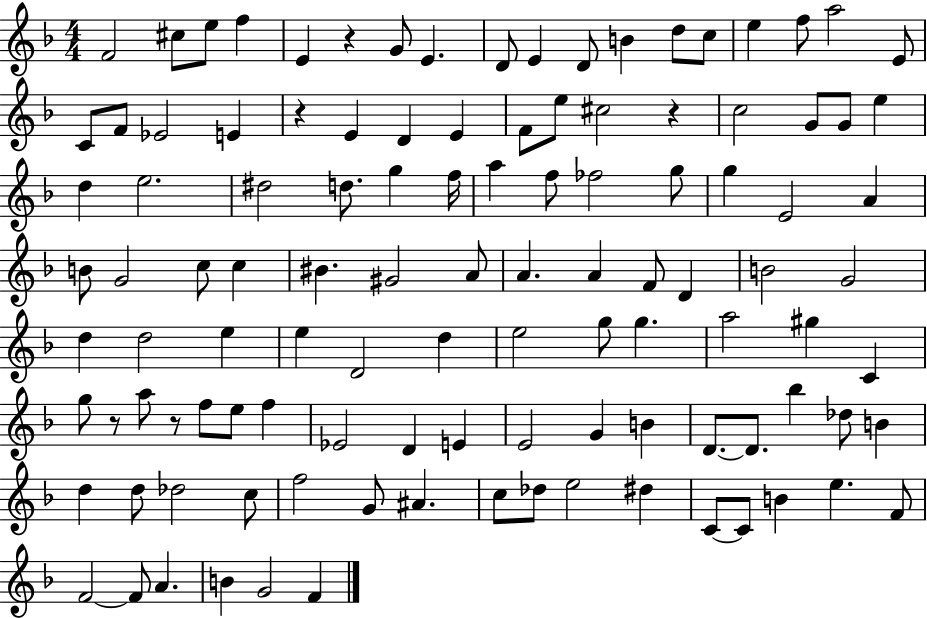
F4/h C#5/e E5/e F5/q E4/q R/q G4/e E4/q. D4/e E4/q D4/e B4/q D5/e C5/e E5/q F5/e A5/h E4/e C4/e F4/e Eb4/h E4/q R/q E4/q D4/q E4/q F4/e E5/e C#5/h R/q C5/h G4/e G4/e E5/q D5/q E5/h. D#5/h D5/e. G5/q F5/s A5/q F5/e Fb5/h G5/e G5/q E4/h A4/q B4/e G4/h C5/e C5/q B#4/q. G#4/h A4/e A4/q. A4/q F4/e D4/q B4/h G4/h D5/q D5/h E5/q E5/q D4/h D5/q E5/h G5/e G5/q. A5/h G#5/q C4/q G5/e R/e A5/e R/e F5/e E5/e F5/q Eb4/h D4/q E4/q E4/h G4/q B4/q D4/e. D4/e. Bb5/q Db5/e B4/q D5/q D5/e Db5/h C5/e F5/h G4/e A#4/q. C5/e Db5/e E5/h D#5/q C4/e C4/e B4/q E5/q. F4/e F4/h F4/e A4/q. B4/q G4/h F4/q